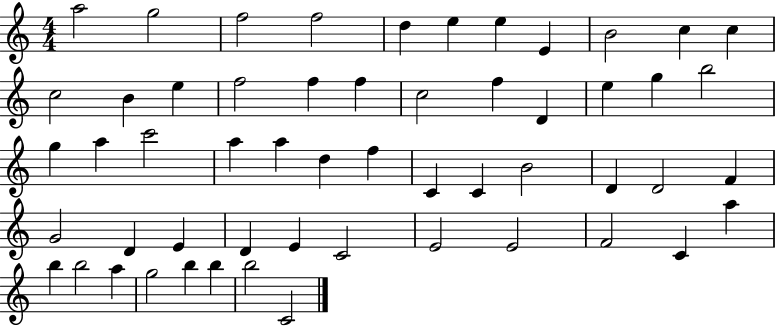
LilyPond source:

{
  \clef treble
  \numericTimeSignature
  \time 4/4
  \key c \major
  a''2 g''2 | f''2 f''2 | d''4 e''4 e''4 e'4 | b'2 c''4 c''4 | \break c''2 b'4 e''4 | f''2 f''4 f''4 | c''2 f''4 d'4 | e''4 g''4 b''2 | \break g''4 a''4 c'''2 | a''4 a''4 d''4 f''4 | c'4 c'4 b'2 | d'4 d'2 f'4 | \break g'2 d'4 e'4 | d'4 e'4 c'2 | e'2 e'2 | f'2 c'4 a''4 | \break b''4 b''2 a''4 | g''2 b''4 b''4 | b''2 c'2 | \bar "|."
}